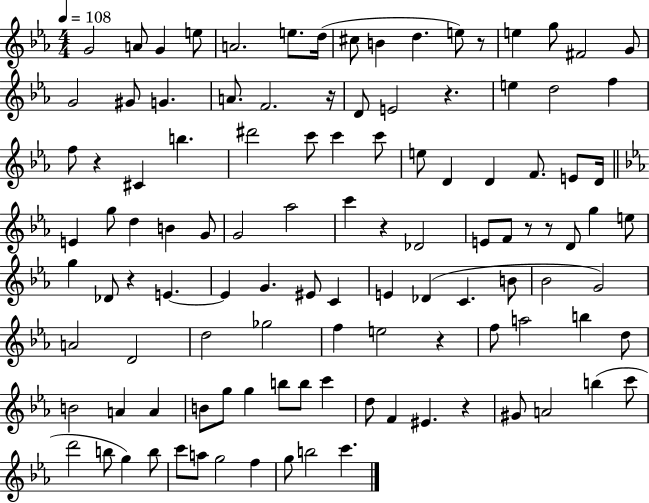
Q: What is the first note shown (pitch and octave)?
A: G4